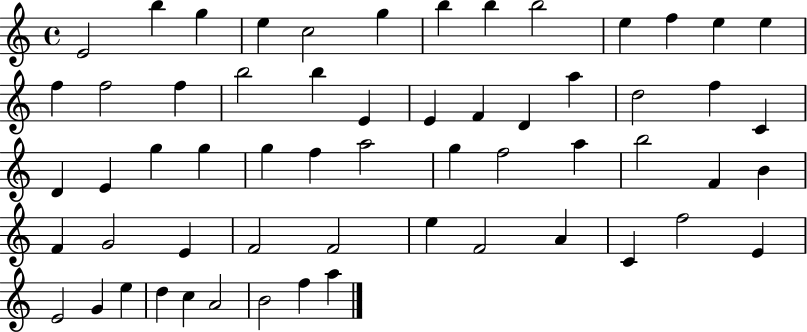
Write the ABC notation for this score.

X:1
T:
M:C
L:1/8
K:C
E4 b2 g2 | e2 c4 g2 | b2 b2 b4 | e2 f2 e2 e2 |
f2 f4 f2 | b4 b2 E2 | E2 F2 D2 a2 | d4 f2 C2 |
D2 E2 g2 g2 | g2 f2 a4 | g2 f4 a2 | b4 F2 B2 |
F2 G4 E2 | F4 F4 | e2 F4 A2 | C2 f4 E2 |
E4 G2 e2 | d2 c2 A4 | B4 f2 a2 |]